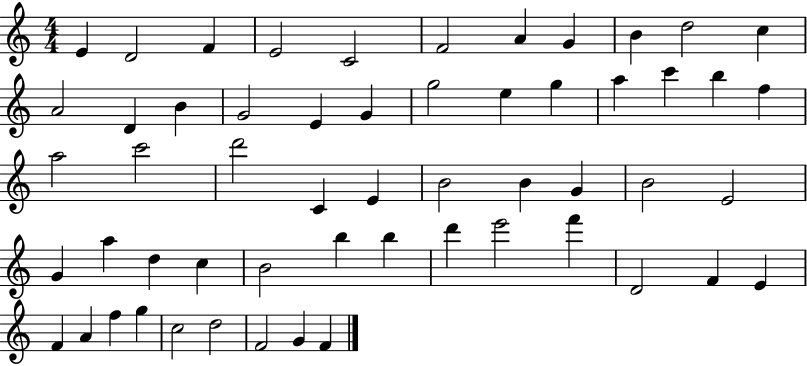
X:1
T:
M:4/4
L:1/8
K:C
E2 D4 F2 | E4 C4 | F4 A2 G2 | B2 d4 c2 |
A4 D2 B2 | G4 E2 G2 | g4 e2 g2 | a2 c'2 b2 f2 |
a4 c'4 | d'4 C2 E2 | B4 B2 G2 | B4 E4 |
G2 a2 d2 c2 | B4 b2 b2 | d'2 e'4 f'2 | D4 F2 E2 |
F2 A2 f2 g2 | c4 d4 | F4 G2 F2 |]